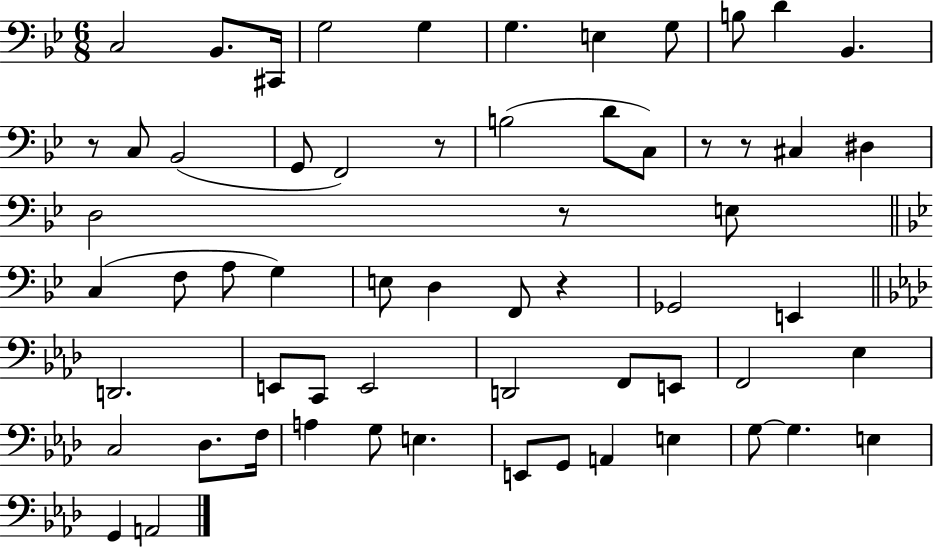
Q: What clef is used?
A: bass